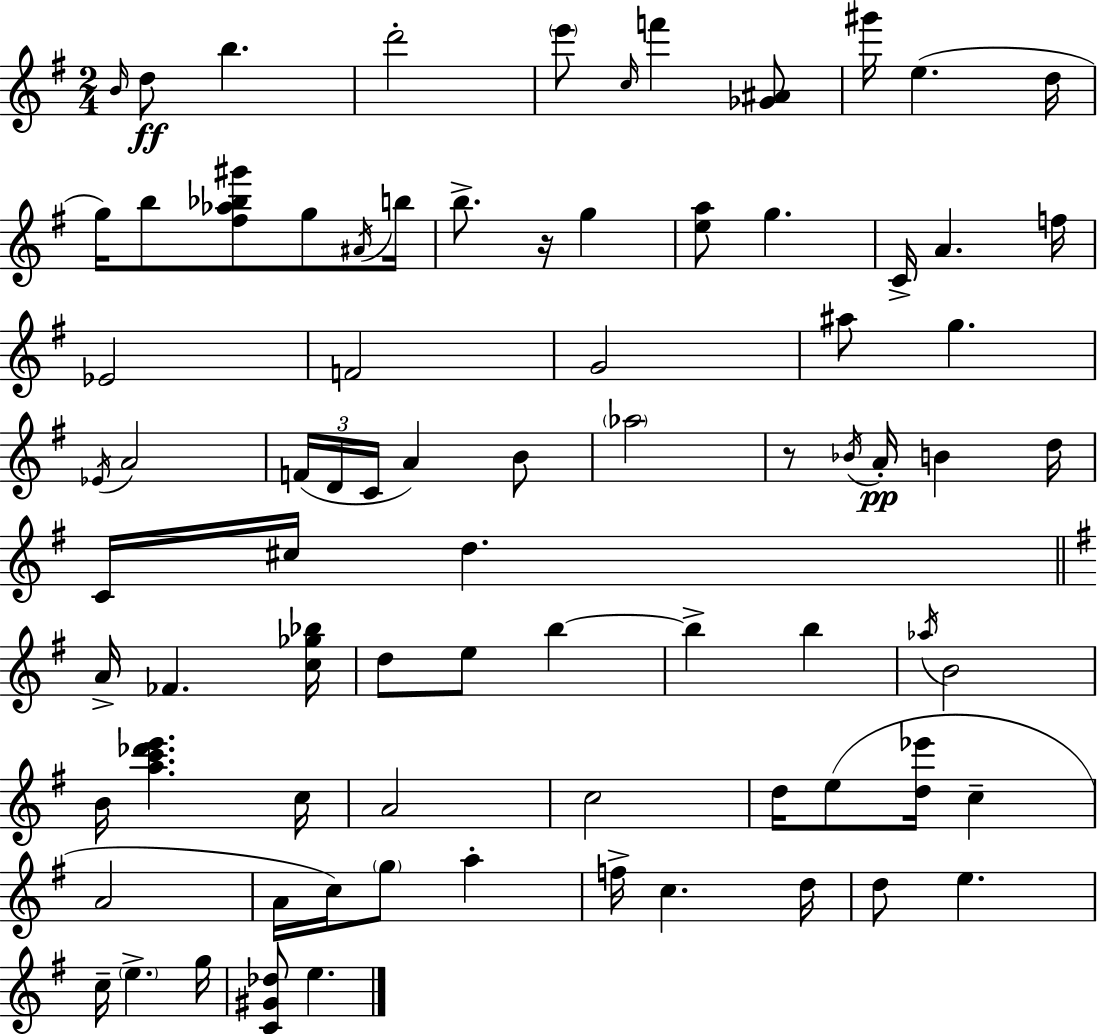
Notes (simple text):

{B4/s} D5/e B5/q. D6/h E6/e {C5/s} F6/q [Gb4,A#4]/e G#6/s E5/q. D5/s G5/s B5/e [F#5,Ab5,Bb5,G#6]/e G5/e {A#4/s} B5/s B5/e. R/s G5/q [E5,A5]/e G5/q. C4/s A4/q. F5/s Eb4/h F4/h G4/h A#5/e G5/q. {Eb4/s} A4/h 3(F4/s D4/s C4/s) A4/q B4/e Ab5/h R/e {Bb4/s} A4/s B4/q D5/s C4/s C#5/s D5/q. A4/s Fb4/q. [C5,Gb5,Bb5]/s D5/e E5/e B5/q B5/q B5/q {Ab5/s} B4/h B4/s [A5,C6,Db6,E6]/q. C5/s A4/h C5/h D5/s E5/e [D5,Eb6]/s C5/q A4/h A4/s C5/s G5/e A5/q F5/s C5/q. D5/s D5/e E5/q. C5/s E5/q. G5/s [C4,G#4,Db5]/e E5/q.